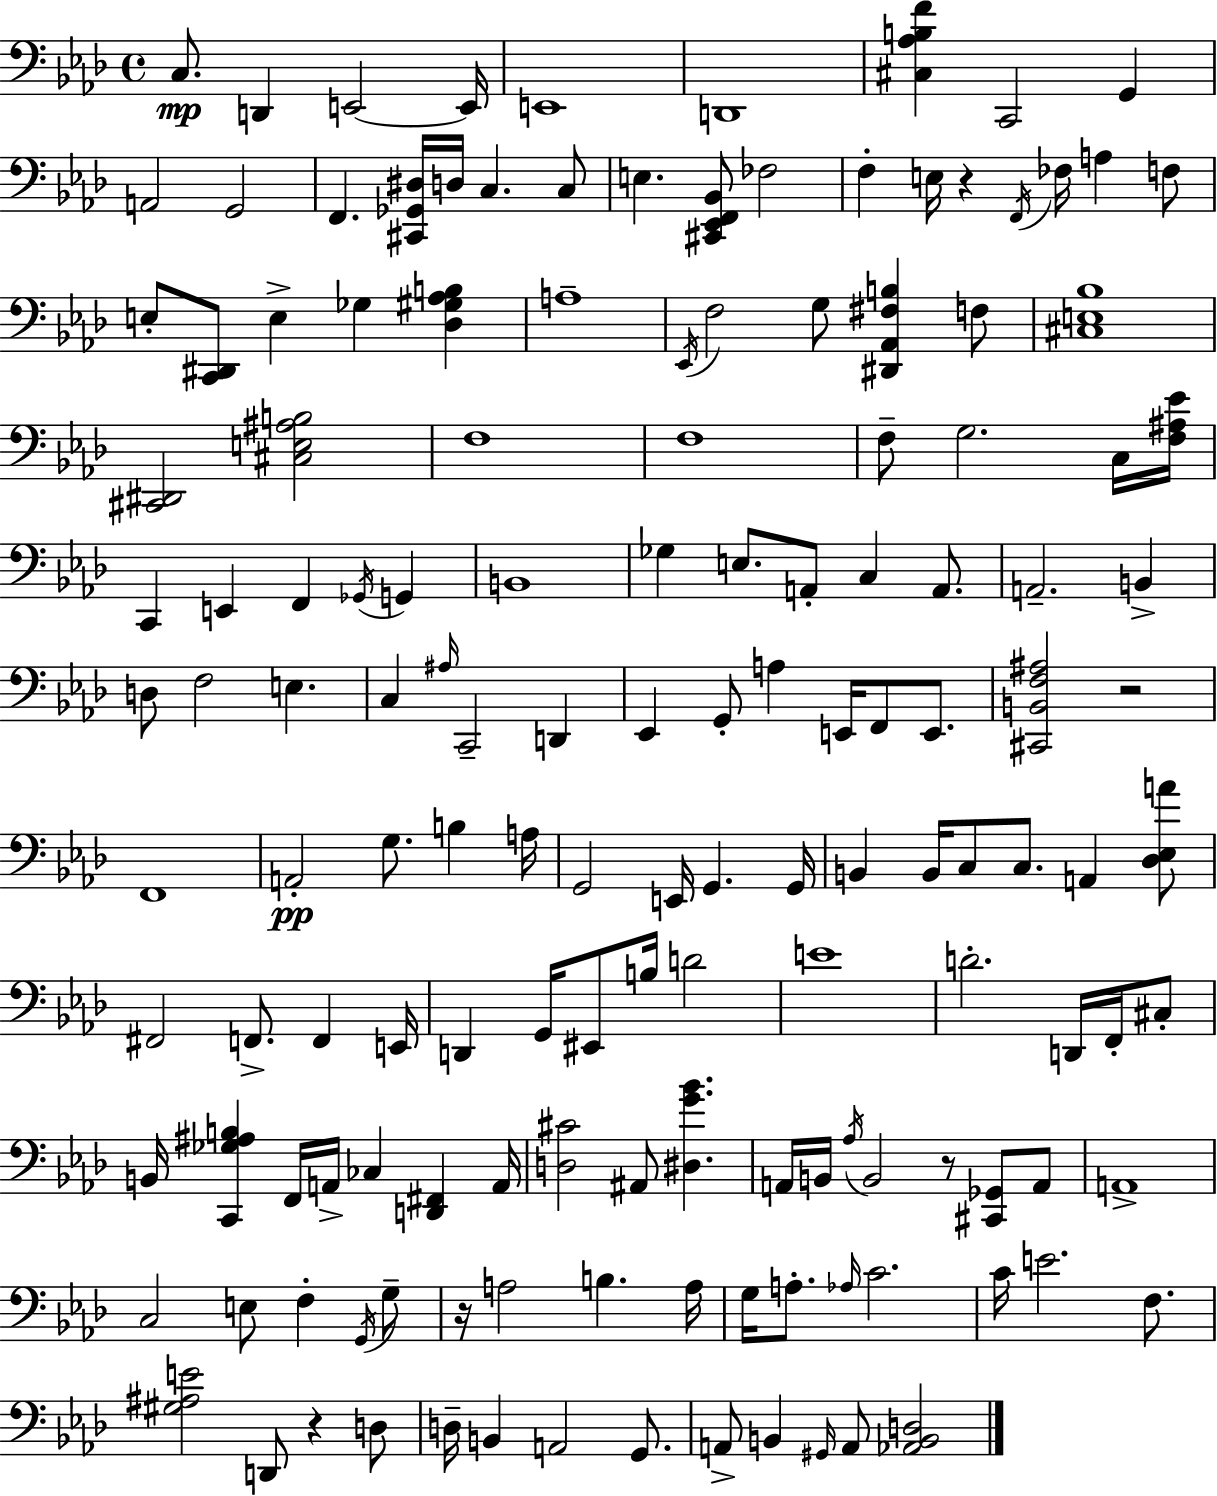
{
  \clef bass
  \time 4/4
  \defaultTimeSignature
  \key f \minor
  c8.\mp d,4 e,2~ e,16 | e,1 | d,1 | <cis aes b f'>4 c,2 g,4 | \break a,2 g,2 | f,4. <cis, ges, dis>16 d16 c4. c8 | e4. <cis, ees, f, bes,>8 fes2 | f4-. e16 r4 \acciaccatura { f,16 } fes16 a4 f8 | \break e8-. <c, dis,>8 e4-> ges4 <des gis aes b>4 | a1-- | \acciaccatura { ees,16 } f2 g8 <dis, aes, fis b>4 f8 | <cis e bes>1 | \break <cis, dis,>2 <cis e ais b>2 | f1 | f1 | f8-- g2. c16 <f ais ees'>16 | \break c,4 e,4 f,4 \acciaccatura { ges,16 } g,4 | b,1 | ges4 e8. a,8-. c4 a,8. | a,2.-- b,4-> | \break d8 f2 e4. | c4 \grace { ais16 } c,2-- d,4 | ees,4 g,8-. a4 e,16 f,8 e,8. | <cis, b, f ais>2 r2 | \break f,1 | a,2-.\pp g8. b4 a16 | g,2 e,16 g,4. g,16 | b,4 b,16 c8 c8. a,4 <des ees a'>8 | \break fis,2 f,8.-> f,4 e,16 | d,4 g,16 eis,8 b16 d'2 | e'1 | d'2.-. d,16 f,16-. cis8-. | \break b,16 <c, ges ais b>4 f,16 a,16-> ces4 <d, fis,>4 a,16 | <d cis'>2 ais,8 <dis g' bes'>4. | a,16 b,16 \acciaccatura { aes16 } b,2 r8 <cis, ges,>8 a,8 | a,1-> | \break c2 e8 f4-. \acciaccatura { g,16 } g8-- | r16 a2 b4. a16 | g16 a8.-. \grace { aes16 } c'2. | c'16 e'2. f8. | \break <gis ais e'>2 d,8 r4 d8 | d16-- b,4 a,2 g,8. | a,8-> b,4 \grace { gis,16 } a,8 <aes, b, d>2 | \bar "|."
}